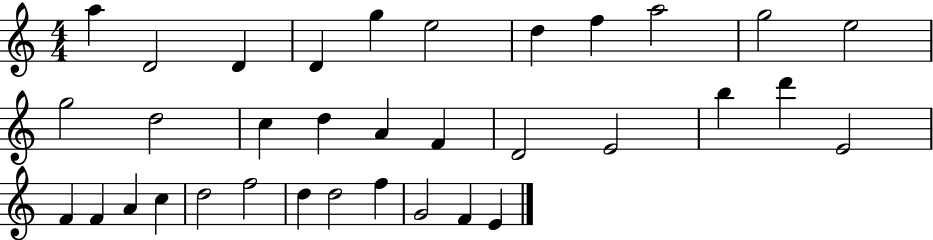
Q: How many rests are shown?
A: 0